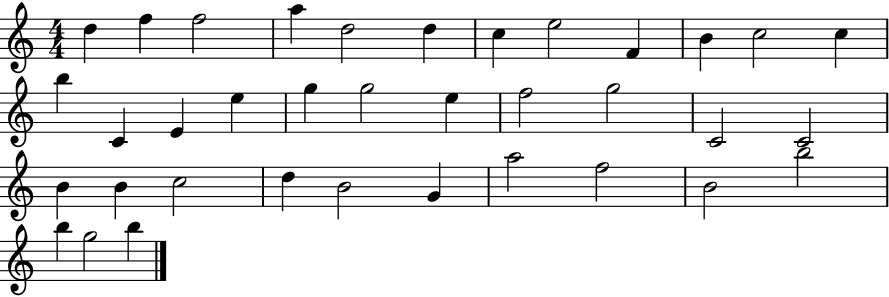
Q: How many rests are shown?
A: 0